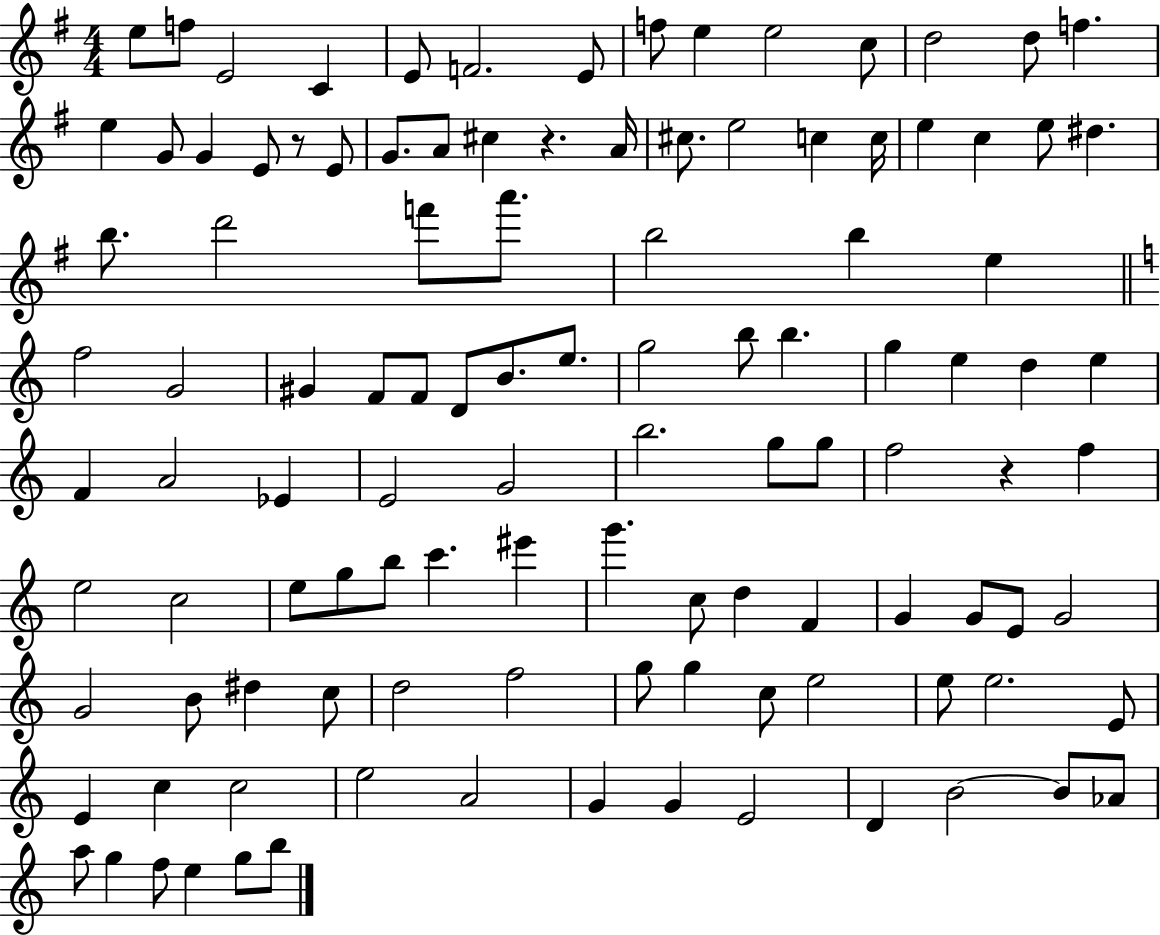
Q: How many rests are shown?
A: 3